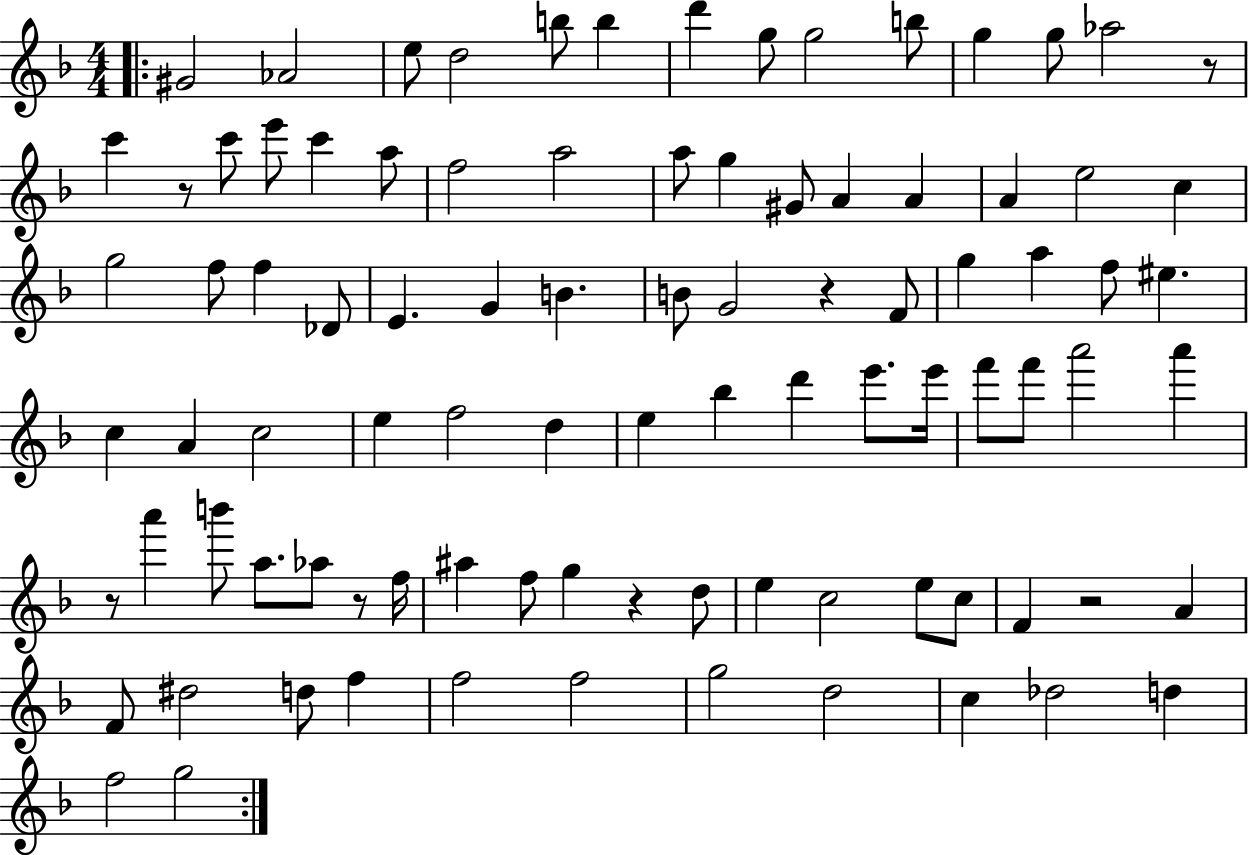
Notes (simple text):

G#4/h Ab4/h E5/e D5/h B5/e B5/q D6/q G5/e G5/h B5/e G5/q G5/e Ab5/h R/e C6/q R/e C6/e E6/e C6/q A5/e F5/h A5/h A5/e G5/q G#4/e A4/q A4/q A4/q E5/h C5/q G5/h F5/e F5/q Db4/e E4/q. G4/q B4/q. B4/e G4/h R/q F4/e G5/q A5/q F5/e E#5/q. C5/q A4/q C5/h E5/q F5/h D5/q E5/q Bb5/q D6/q E6/e. E6/s F6/e F6/e A6/h A6/q R/e A6/q B6/e A5/e. Ab5/e R/e F5/s A#5/q F5/e G5/q R/q D5/e E5/q C5/h E5/e C5/e F4/q R/h A4/q F4/e D#5/h D5/e F5/q F5/h F5/h G5/h D5/h C5/q Db5/h D5/q F5/h G5/h